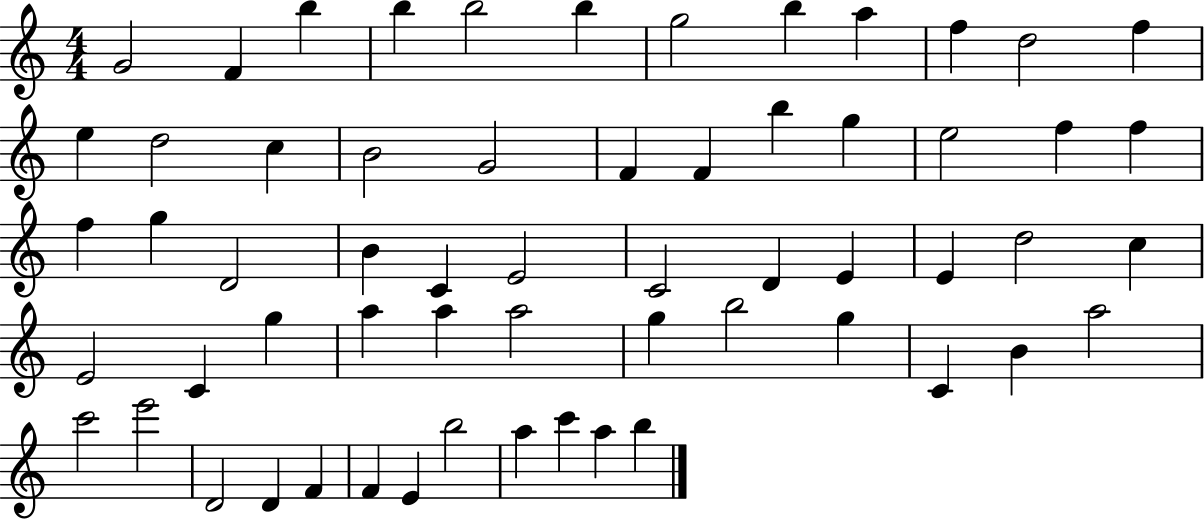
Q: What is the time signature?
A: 4/4